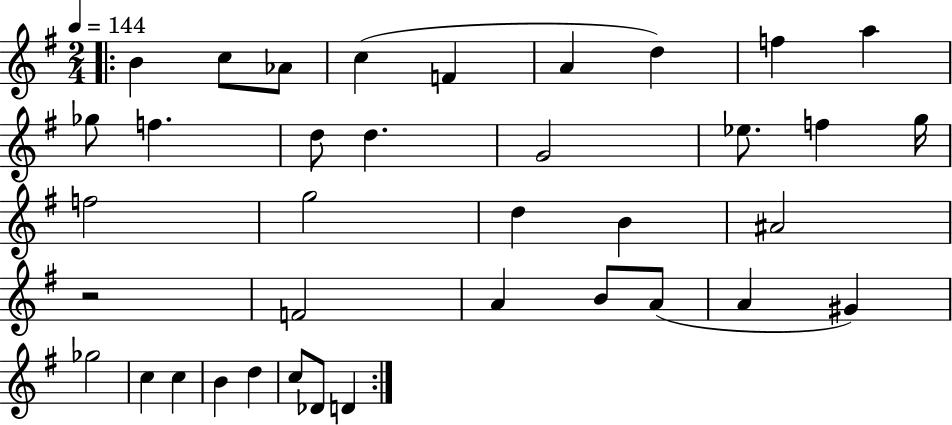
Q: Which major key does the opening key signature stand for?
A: G major